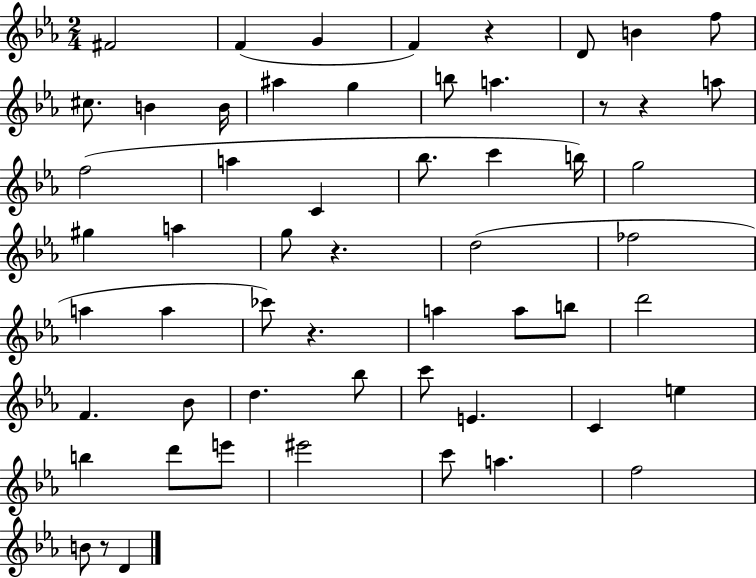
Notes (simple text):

F#4/h F4/q G4/q F4/q R/q D4/e B4/q F5/e C#5/e. B4/q B4/s A#5/q G5/q B5/e A5/q. R/e R/q A5/e F5/h A5/q C4/q Bb5/e. C6/q B5/s G5/h G#5/q A5/q G5/e R/q. D5/h Fb5/h A5/q A5/q Cb6/e R/q. A5/q A5/e B5/e D6/h F4/q. Bb4/e D5/q. Bb5/e C6/e E4/q. C4/q E5/q B5/q D6/e E6/e E#6/h C6/e A5/q. F5/h B4/e R/e D4/q